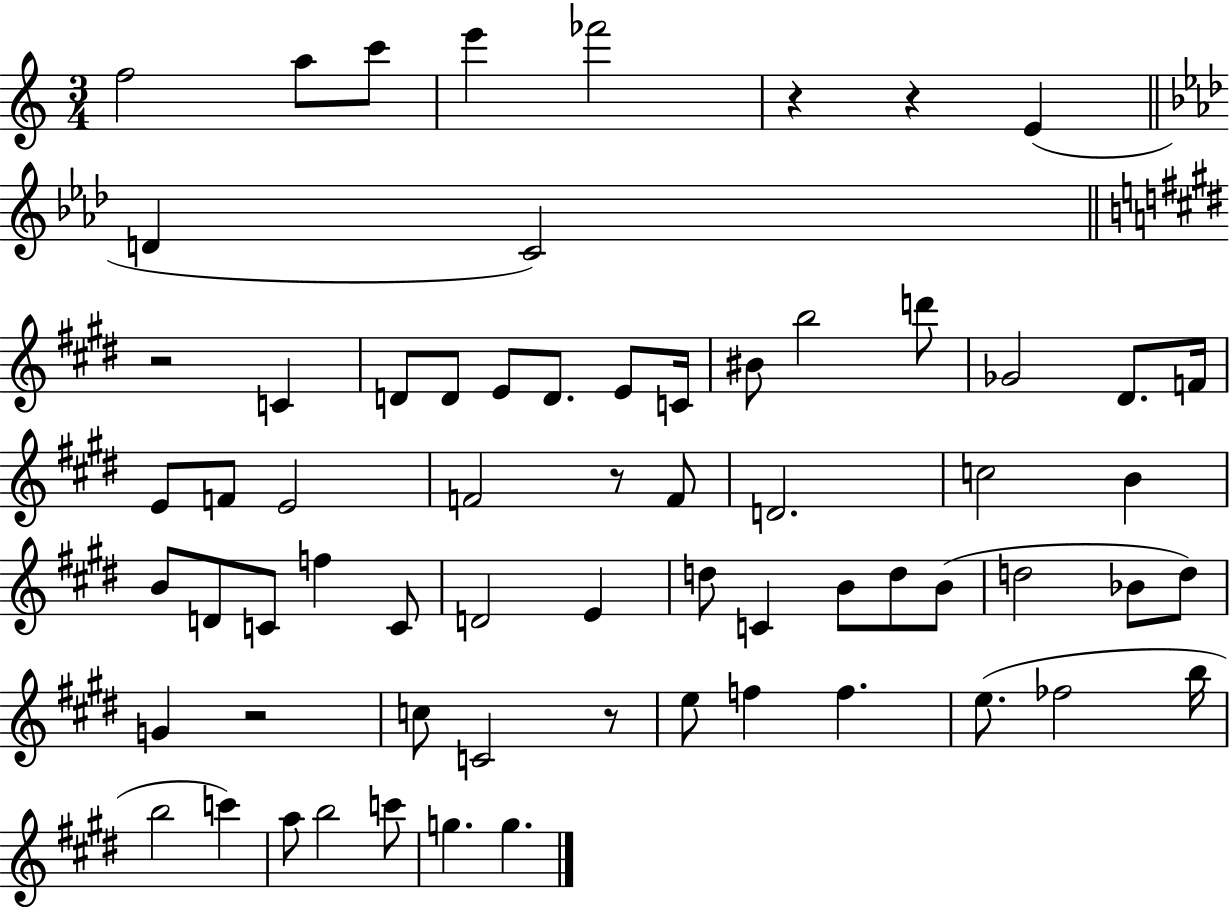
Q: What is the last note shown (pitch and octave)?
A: G5